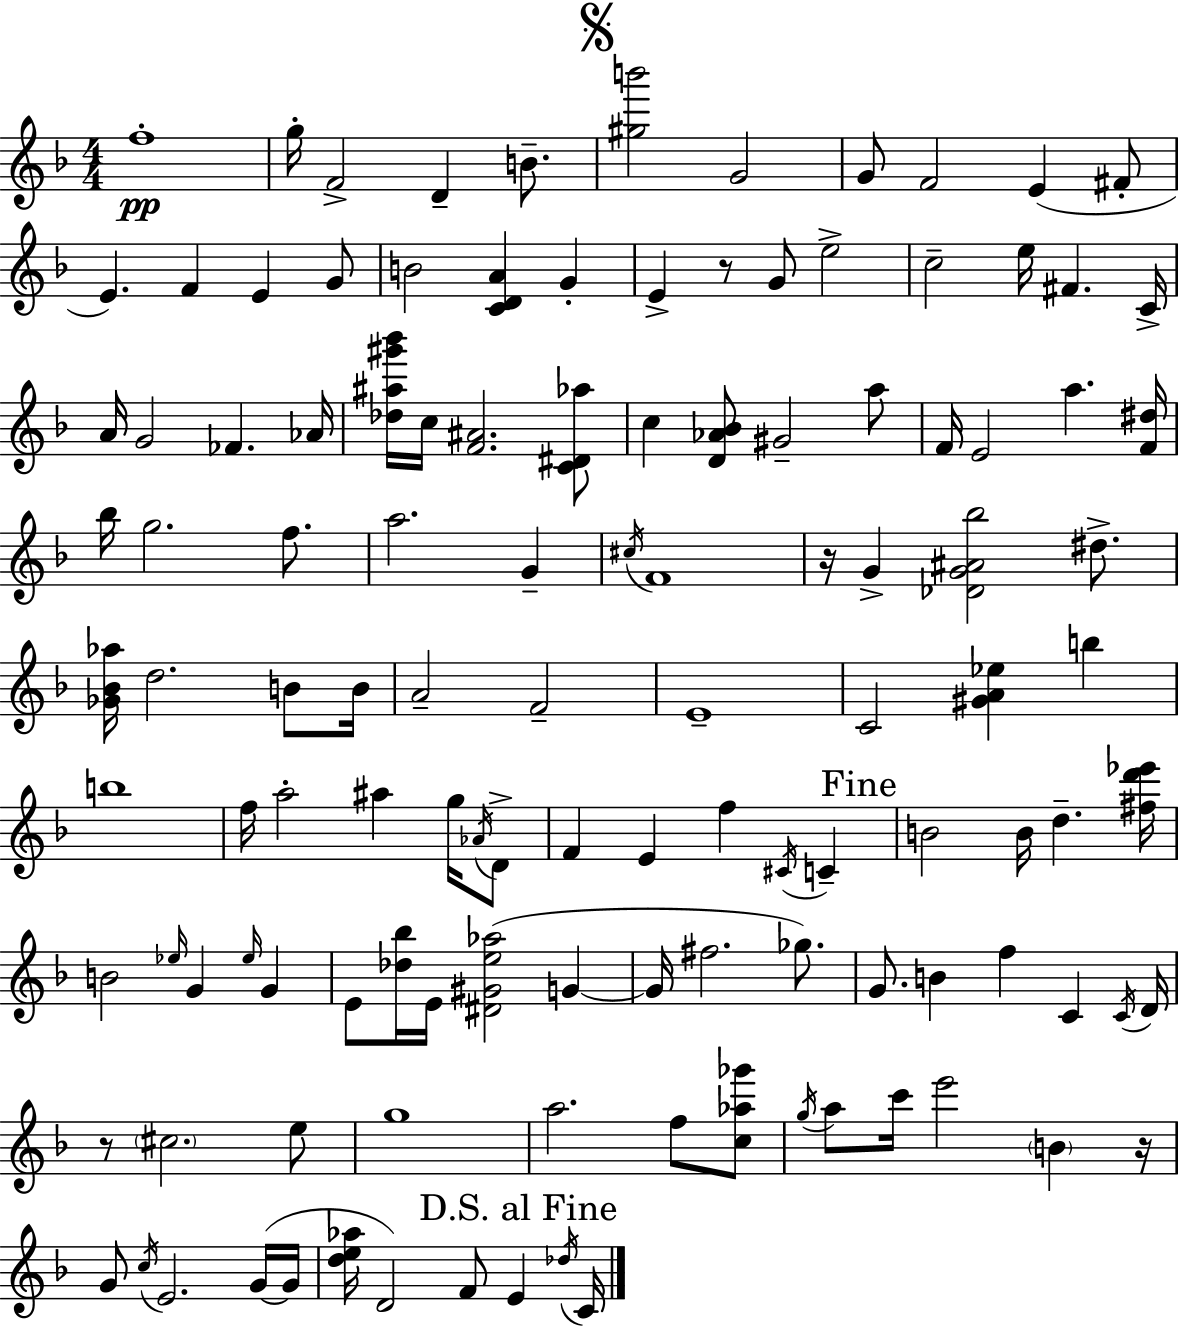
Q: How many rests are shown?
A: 4